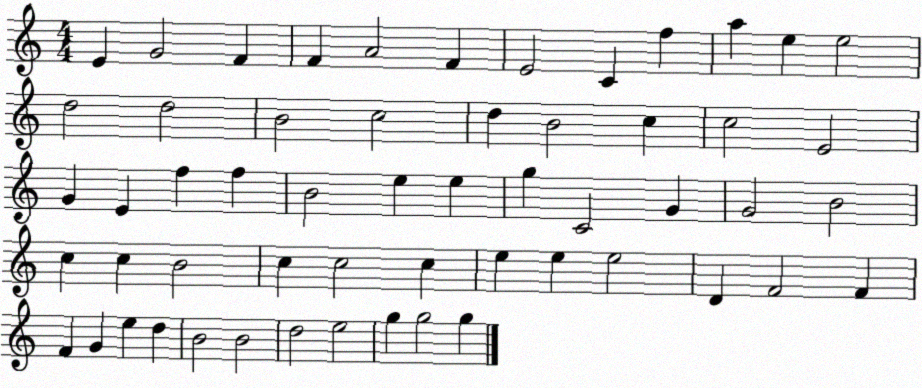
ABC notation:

X:1
T:
M:4/4
L:1/8
K:C
E2 G4 F2 | F2 A4 F2 | E4 C2 f2 | a2 e2 e4 |
d4 d4 | B4 c4 | d2 B4 c2 | c4 E4 |
G2 E2 f2 f2 | B4 e2 e2 | g2 C4 G2 | G4 B4 |
c2 c2 B4 | c2 c4 c2 | e2 e2 e4 | D2 F4 F2 |
F2 G2 e2 d2 | B4 B4 | d4 e4 | g2 g4 g2 |]